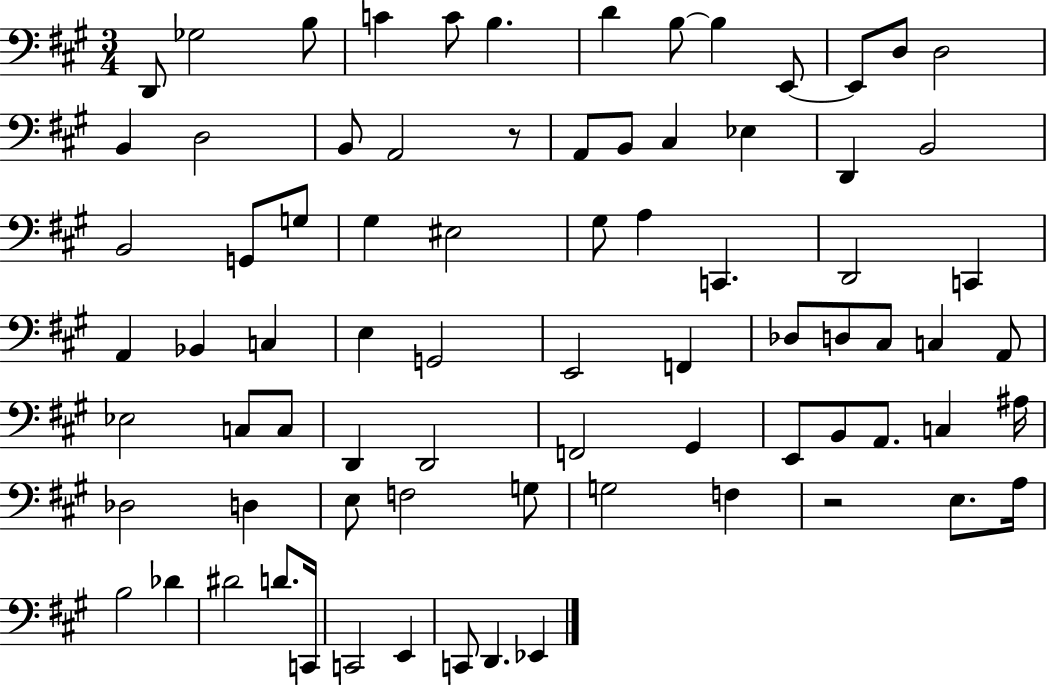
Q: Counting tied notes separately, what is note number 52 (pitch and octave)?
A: G#2